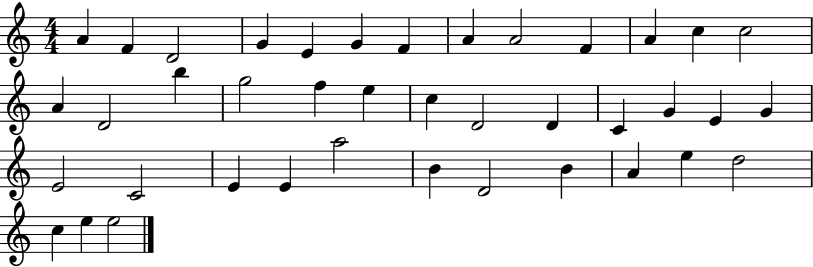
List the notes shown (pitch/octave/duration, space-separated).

A4/q F4/q D4/h G4/q E4/q G4/q F4/q A4/q A4/h F4/q A4/q C5/q C5/h A4/q D4/h B5/q G5/h F5/q E5/q C5/q D4/h D4/q C4/q G4/q E4/q G4/q E4/h C4/h E4/q E4/q A5/h B4/q D4/h B4/q A4/q E5/q D5/h C5/q E5/q E5/h